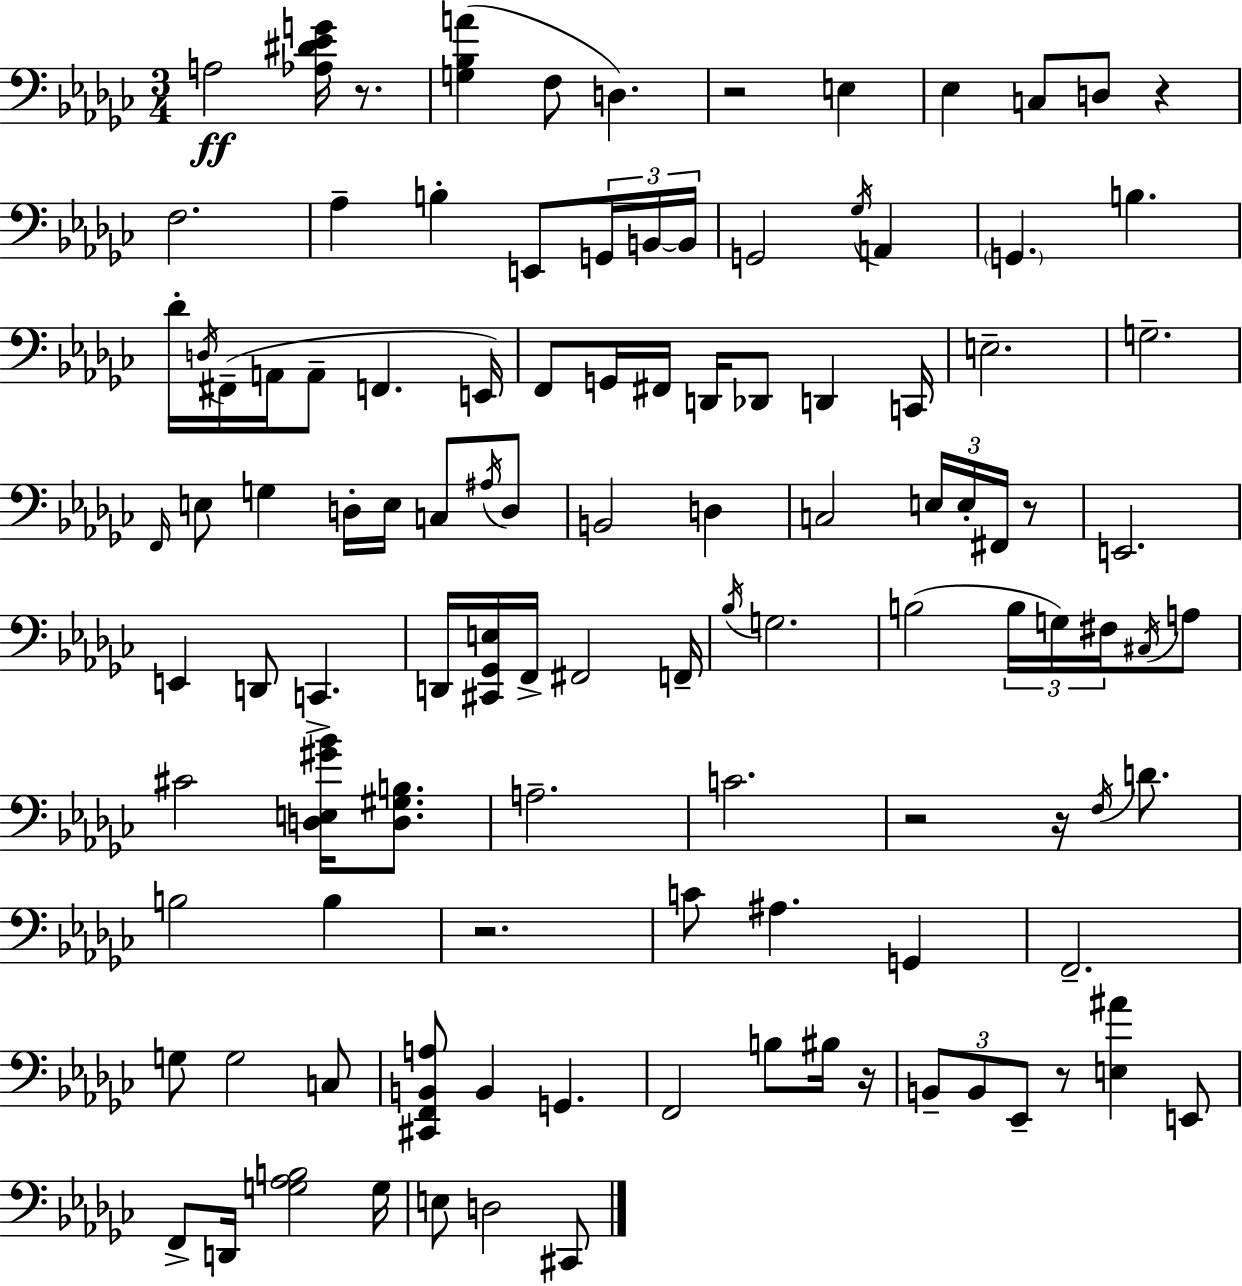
A3/h [Ab3,D#4,Eb4,G4]/s R/e. [G3,Bb3,A4]/q F3/e D3/q. R/h E3/q Eb3/q C3/e D3/e R/q F3/h. Ab3/q B3/q E2/e 3(G2/s B2/s B2/s) G2/h {Gb3/s} A2/q G2/q. B3/q. Db4/s {D3/s} F#2/s A2/s A2/e F2/q. E2/s F2/e G2/s F#2/s D2/s Db2/e D2/q C2/s E3/h. G3/h. {F2/s} E3/e G3/q D3/s E3/s C3/e {A#3/s} D3/e B2/h D3/q C3/h 3(E3/s E3/s F#2/s) R/e E2/h. E2/q D2/e C2/q. D2/s [C#2,Gb2,E3]/s F2/s F#2/h F2/s {Bb3/s} G3/h. B3/h 3(B3/s G3/s F#3/s) {C#3/s} A3/e C#4/h [D3,E3,G#4,Bb4]/s [D3,G#3,B3]/e. A3/h. C4/h. R/h R/s {F3/s} D4/e. B3/h B3/q R/h. C4/e A#3/q. G2/q F2/h. G3/e G3/h C3/e [C#2,F2,B2,A3]/e B2/q G2/q. F2/h B3/e B#3/s R/s 3(B2/e B2/e Eb2/e) R/e [E3,A#4]/q E2/e F2/e D2/s [G3,Ab3,B3]/h G3/s E3/e D3/h C#2/e